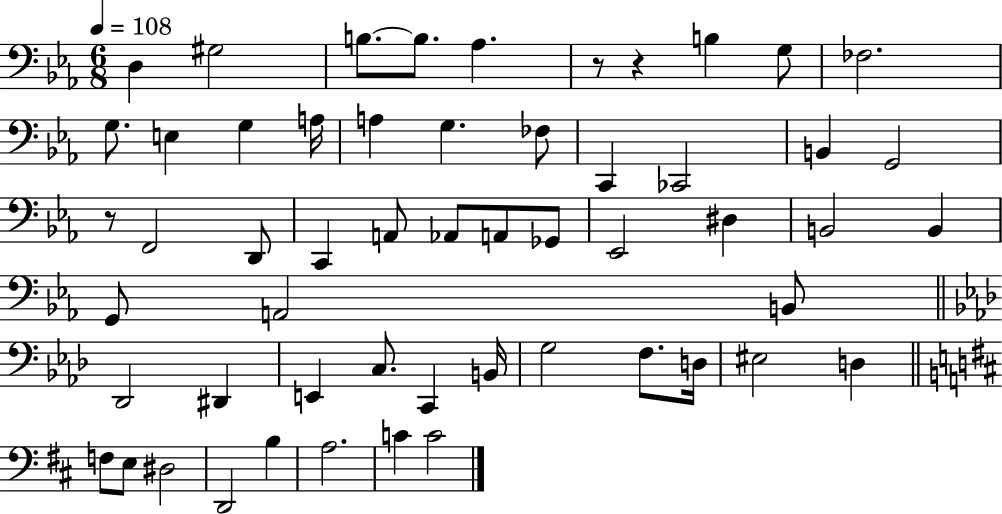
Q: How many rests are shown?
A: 3